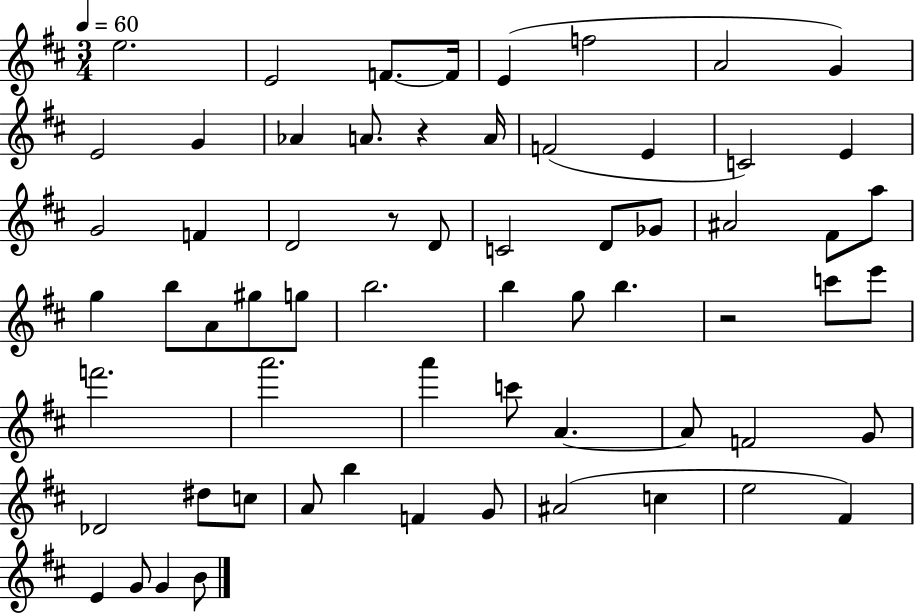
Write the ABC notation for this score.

X:1
T:
M:3/4
L:1/8
Q:1/4=60
K:D
e6 | E4 =F3/2- =F/2 | (E2 =f4 | A4 G2) |
E4 G2 | _A2 =A3/2 z2 =A/2 | (=F4 E2 | =C4) E2 |
G4 =F2 | D4 z D | =C4 D _G | ^A4 F =a |
g2 b A ^g =g | b6 | b2 g b3 | z4 =c' e' |
=f'6 | a'6 | a'2 =c' A3- | A =F4 G |
_D4 ^d =c | A b2 =F2 G | (^A4 =c2 | e4 F2) |
E2 G G2 B |]